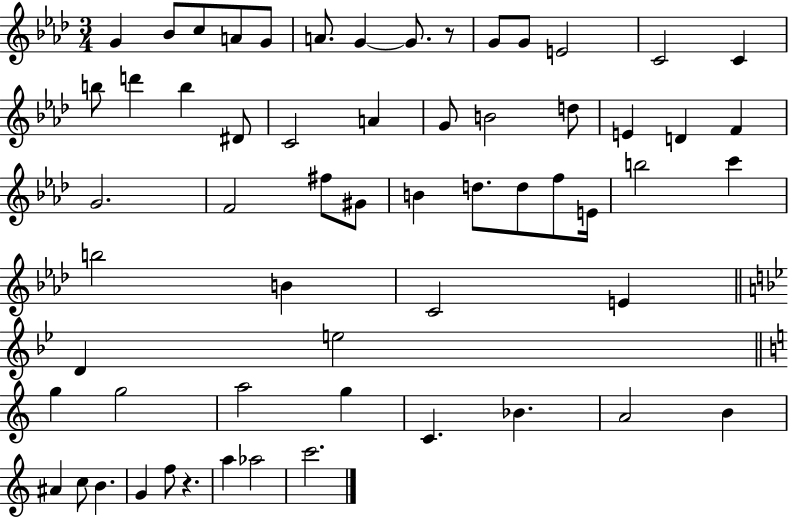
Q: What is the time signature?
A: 3/4